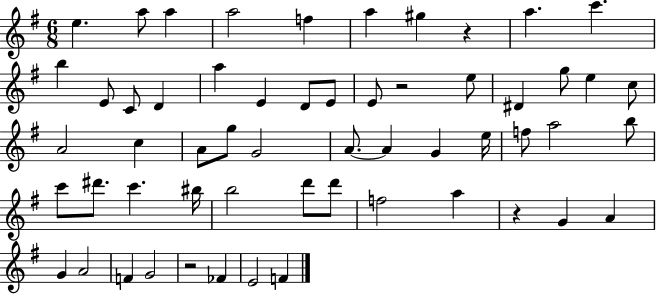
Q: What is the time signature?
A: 6/8